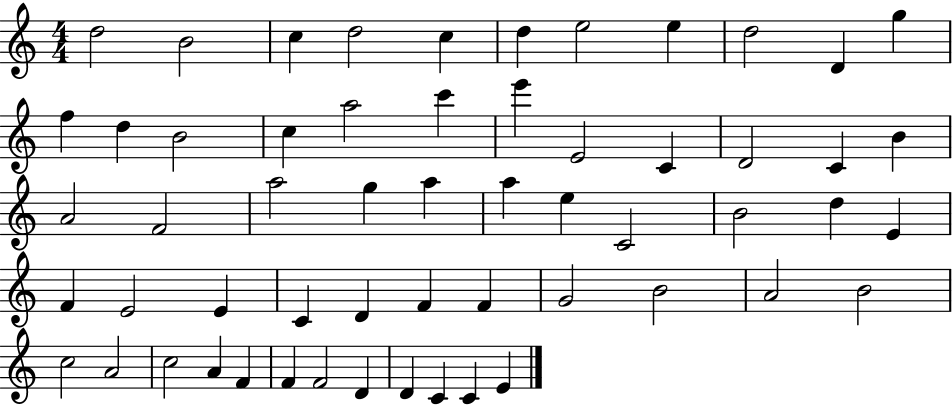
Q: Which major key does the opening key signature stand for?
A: C major